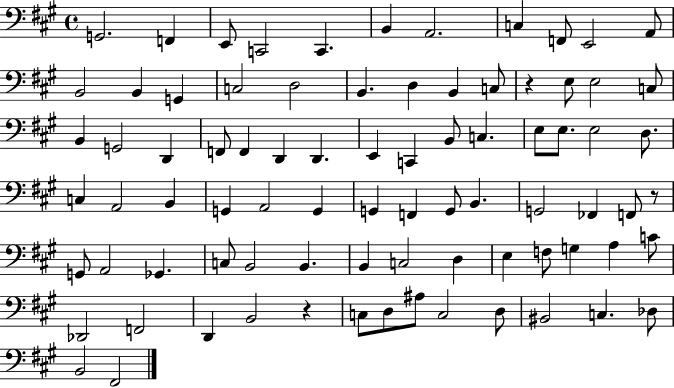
X:1
T:
M:C
L:1/8
K:A clef=bass
=G,,6 =F,,2 | E,, =C,,4 =C,,3 | B,,2 A,,6 | =C,2 =F,, E,,4 A,, |
B,,4 B,,2 =G,,2 | =C,4 D,4 | B,,3 D,2 B,,2 =C, | z2 E, E,4 =C, |
B,,2 =G,,4 D,,2 | =F,, =F,,2 D,,2 D,,3 | E,,2 =C,,2 B,, =C,3 | E, E,3/2 E,4 D,3/2 |
=C,2 A,,4 B,,2 | =G,,2 A,,4 =G,,2 | =G,,2 =F,,2 =G,, B,,3 | =G,,4 _F,,2 =F,, z |
=G,, A,,4 _G,,3 | =C, B,,4 B,,3 | B,,2 =C,4 D,2 | E,2 =F, =G,2 A,2 =C |
_D,,4 =F,,4 | D,,2 B,,4 z2 | =C, D, ^A, =C,4 D, | ^B,,4 =C,3 _D, |
B,,4 F,,4 |]